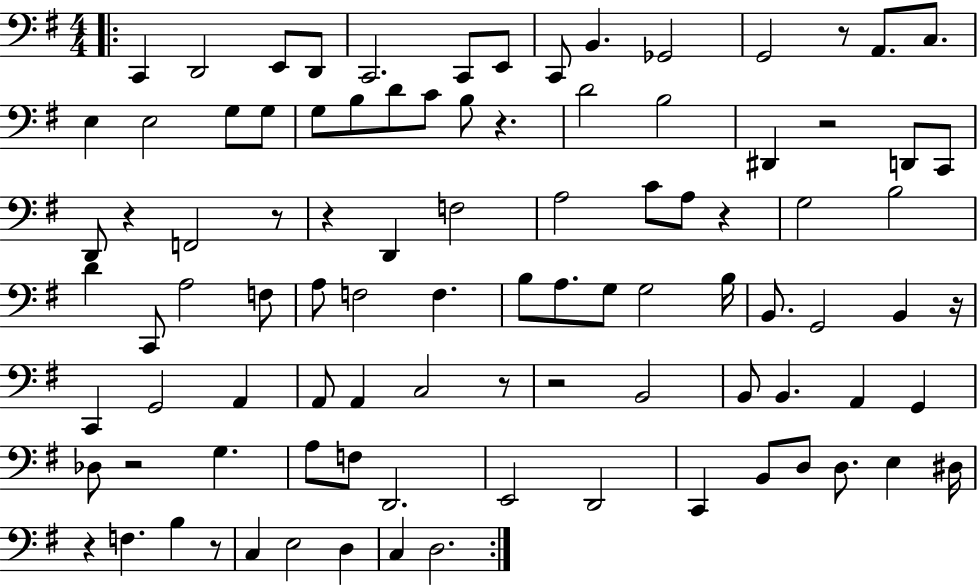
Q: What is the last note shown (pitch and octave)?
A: D3